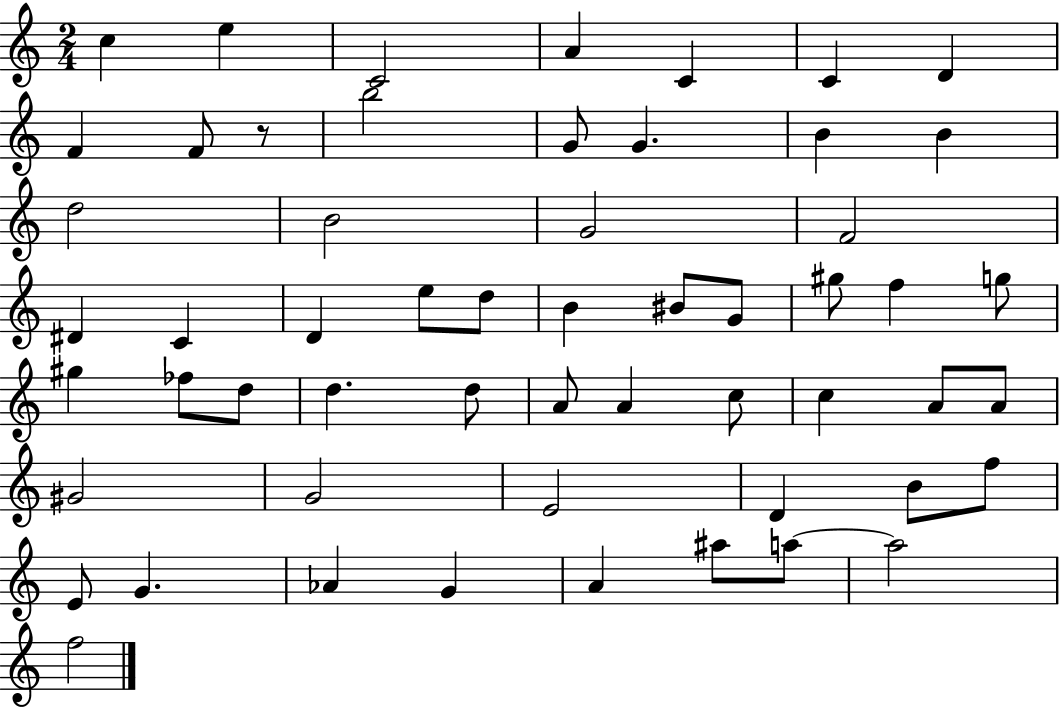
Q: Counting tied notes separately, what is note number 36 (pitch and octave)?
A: A4